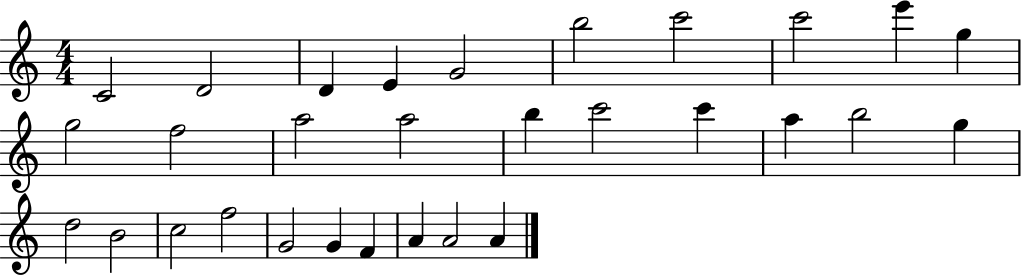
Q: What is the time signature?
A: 4/4